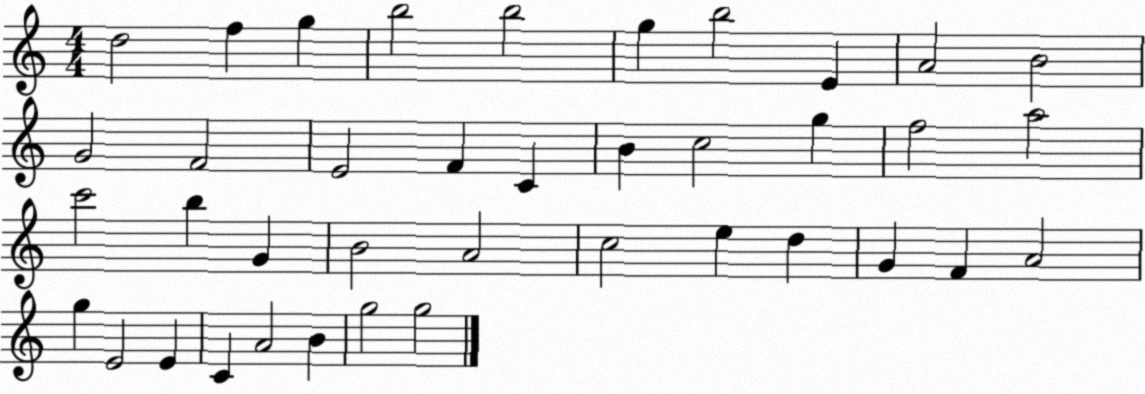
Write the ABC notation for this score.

X:1
T:
M:4/4
L:1/8
K:C
d4 f2 g2 | b4 b4 | g2 b4 E2 | A4 B4 |
G4 F4 | E4 F2 C2 | B2 c4 g2 | f4 a4 |
c'4 b2 G2 | B4 A4 | c4 e2 d2 | G2 F2 A4 |
g2 E4 E2 | C2 A4 B2 | g4 g4 |]